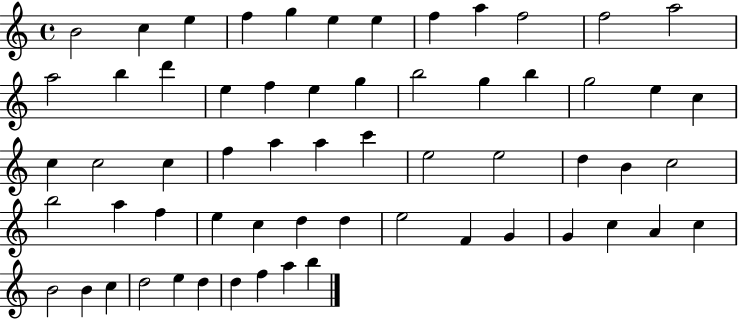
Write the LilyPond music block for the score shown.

{
  \clef treble
  \time 4/4
  \defaultTimeSignature
  \key c \major
  b'2 c''4 e''4 | f''4 g''4 e''4 e''4 | f''4 a''4 f''2 | f''2 a''2 | \break a''2 b''4 d'''4 | e''4 f''4 e''4 g''4 | b''2 g''4 b''4 | g''2 e''4 c''4 | \break c''4 c''2 c''4 | f''4 a''4 a''4 c'''4 | e''2 e''2 | d''4 b'4 c''2 | \break b''2 a''4 f''4 | e''4 c''4 d''4 d''4 | e''2 f'4 g'4 | g'4 c''4 a'4 c''4 | \break b'2 b'4 c''4 | d''2 e''4 d''4 | d''4 f''4 a''4 b''4 | \bar "|."
}